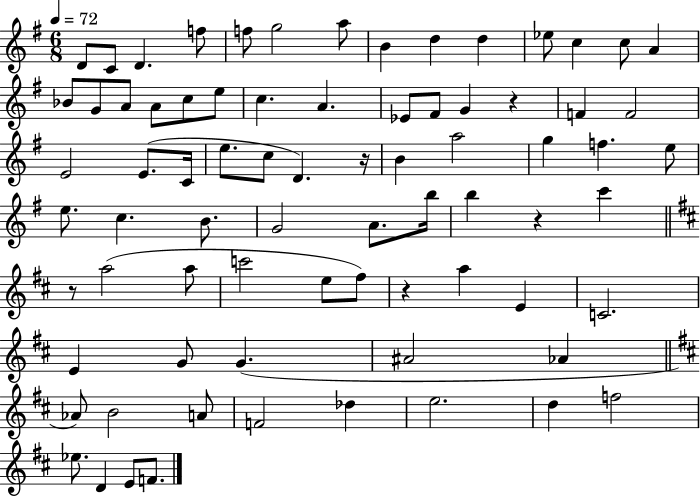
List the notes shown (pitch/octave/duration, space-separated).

D4/e C4/e D4/q. F5/e F5/e G5/h A5/e B4/q D5/q D5/q Eb5/e C5/q C5/e A4/q Bb4/e G4/e A4/e A4/e C5/e E5/e C5/q. A4/q. Eb4/e F#4/e G4/q R/q F4/q F4/h E4/h E4/e. C4/s E5/e. C5/e D4/q. R/s B4/q A5/h G5/q F5/q. E5/e E5/e. C5/q. B4/e. G4/h A4/e. B5/s B5/q R/q C6/q R/e A5/h A5/e C6/h E5/e F#5/e R/q A5/q E4/q C4/h. E4/q G4/e G4/q. A#4/h Ab4/q Ab4/e B4/h A4/e F4/h Db5/q E5/h. D5/q F5/h Eb5/e. D4/q E4/e F4/e.